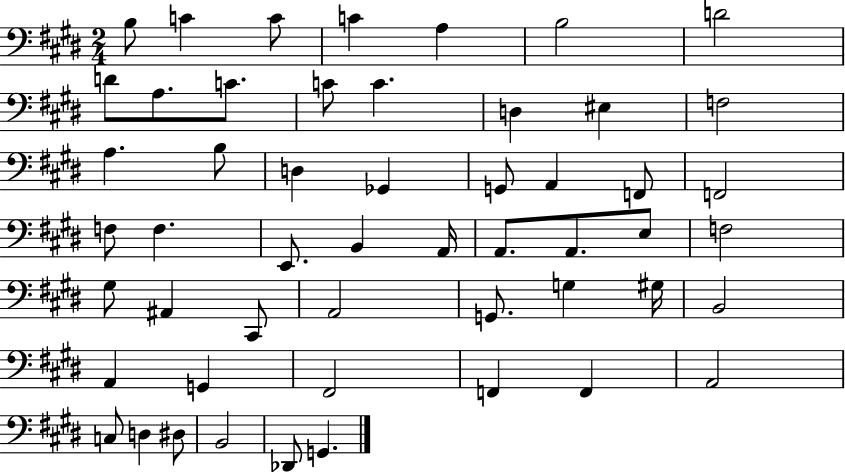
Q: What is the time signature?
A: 2/4